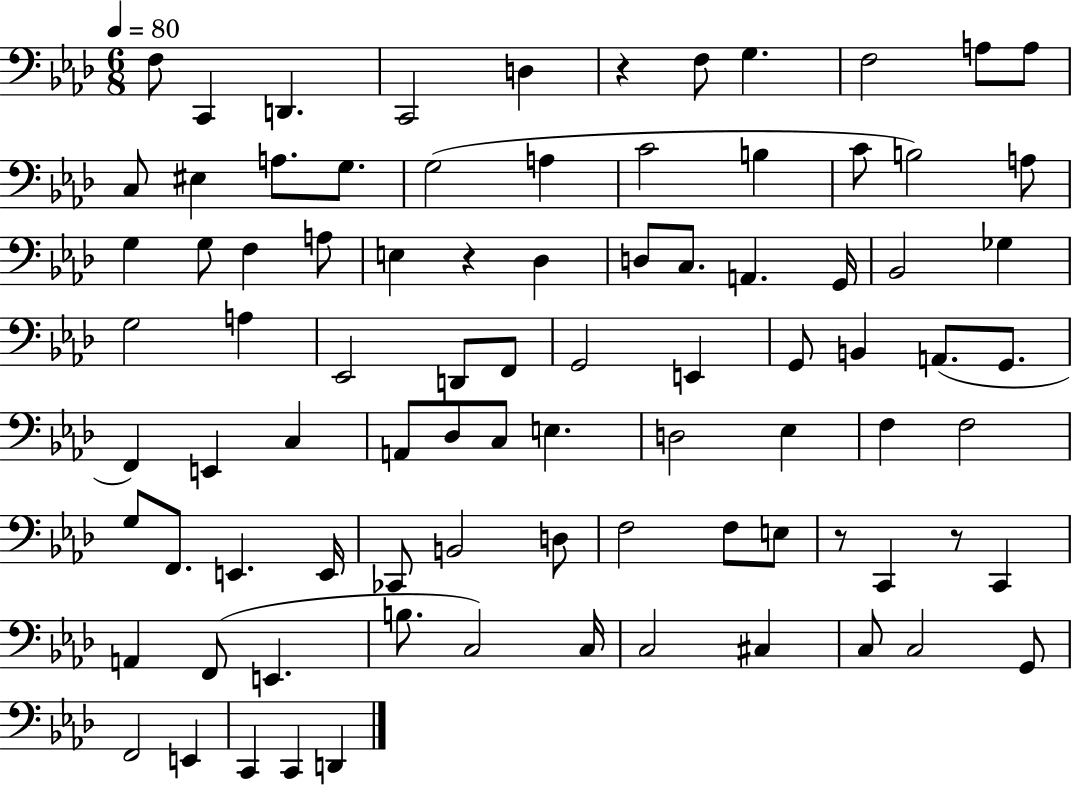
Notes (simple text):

F3/e C2/q D2/q. C2/h D3/q R/q F3/e G3/q. F3/h A3/e A3/e C3/e E#3/q A3/e. G3/e. G3/h A3/q C4/h B3/q C4/e B3/h A3/e G3/q G3/e F3/q A3/e E3/q R/q Db3/q D3/e C3/e. A2/q. G2/s Bb2/h Gb3/q G3/h A3/q Eb2/h D2/e F2/e G2/h E2/q G2/e B2/q A2/e. G2/e. F2/q E2/q C3/q A2/e Db3/e C3/e E3/q. D3/h Eb3/q F3/q F3/h G3/e F2/e. E2/q. E2/s Cb2/e B2/h D3/e F3/h F3/e E3/e R/e C2/q R/e C2/q A2/q F2/e E2/q. B3/e. C3/h C3/s C3/h C#3/q C3/e C3/h G2/e F2/h E2/q C2/q C2/q D2/q